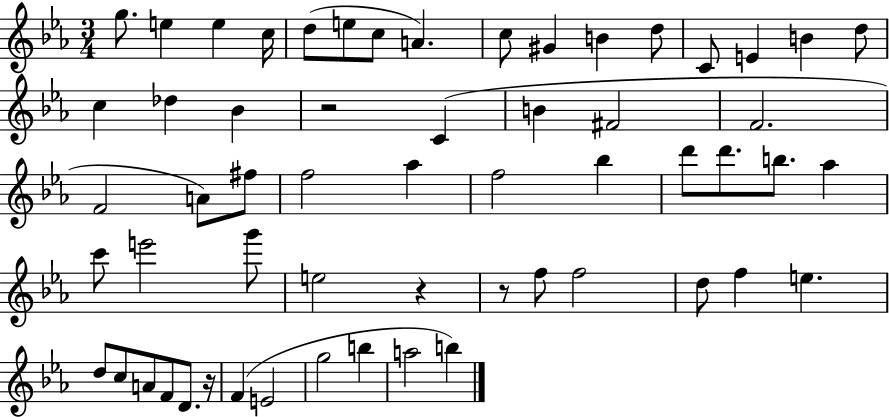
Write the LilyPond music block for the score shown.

{
  \clef treble
  \numericTimeSignature
  \time 3/4
  \key ees \major
  g''8. e''4 e''4 c''16 | d''8( e''8 c''8 a'4.) | c''8 gis'4 b'4 d''8 | c'8 e'4 b'4 d''8 | \break c''4 des''4 bes'4 | r2 c'4( | b'4 fis'2 | f'2. | \break f'2 a'8) fis''8 | f''2 aes''4 | f''2 bes''4 | d'''8 d'''8. b''8. aes''4 | \break c'''8 e'''2 g'''8 | e''2 r4 | r8 f''8 f''2 | d''8 f''4 e''4. | \break d''8 c''8 a'8 f'8 d'8. r16 | f'4( e'2 | g''2 b''4 | a''2 b''4) | \break \bar "|."
}